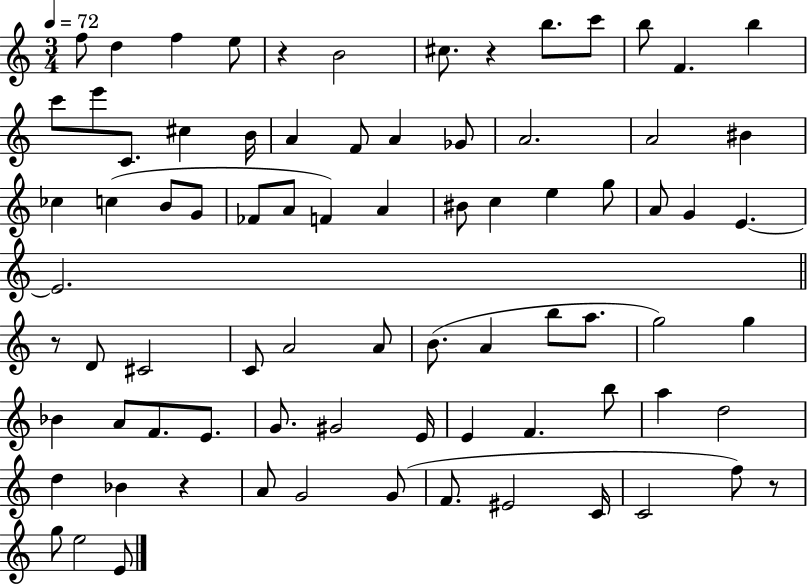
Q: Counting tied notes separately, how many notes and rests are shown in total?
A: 80